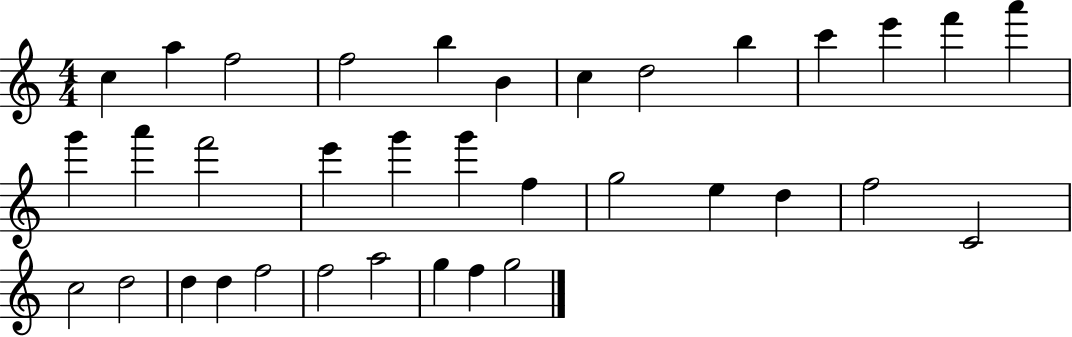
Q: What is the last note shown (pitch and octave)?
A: G5